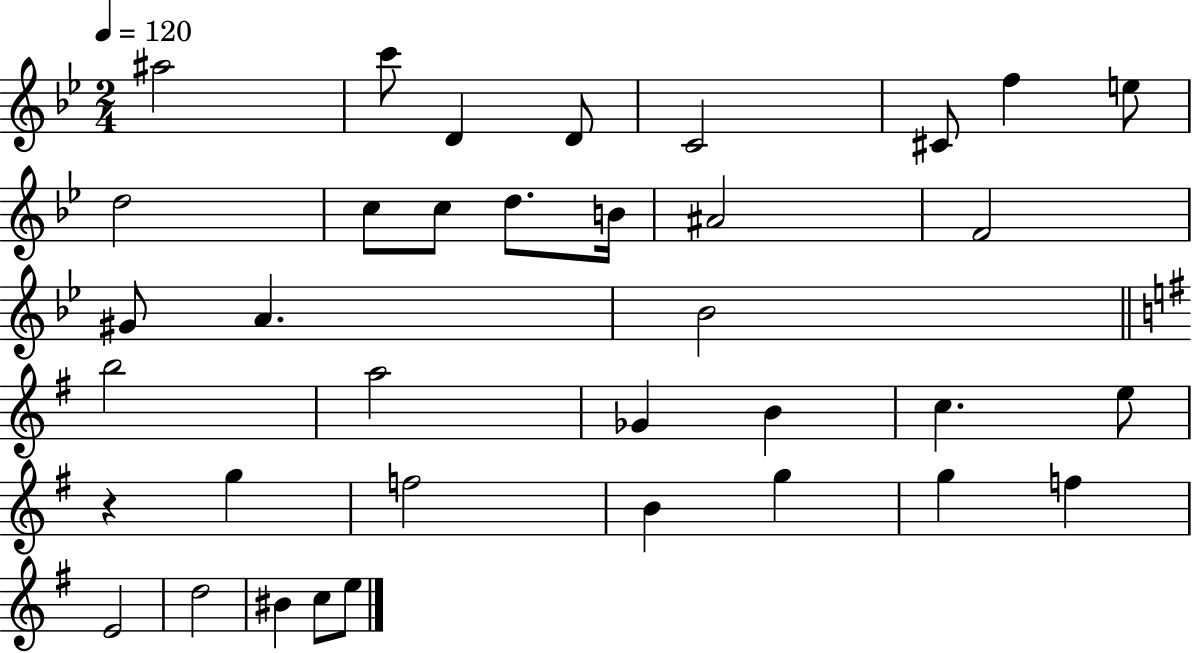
{
  \clef treble
  \numericTimeSignature
  \time 2/4
  \key bes \major
  \tempo 4 = 120
  ais''2 | c'''8 d'4 d'8 | c'2 | cis'8 f''4 e''8 | \break d''2 | c''8 c''8 d''8. b'16 | ais'2 | f'2 | \break gis'8 a'4. | bes'2 | \bar "||" \break \key g \major b''2 | a''2 | ges'4 b'4 | c''4. e''8 | \break r4 g''4 | f''2 | b'4 g''4 | g''4 f''4 | \break e'2 | d''2 | bis'4 c''8 e''8 | \bar "|."
}